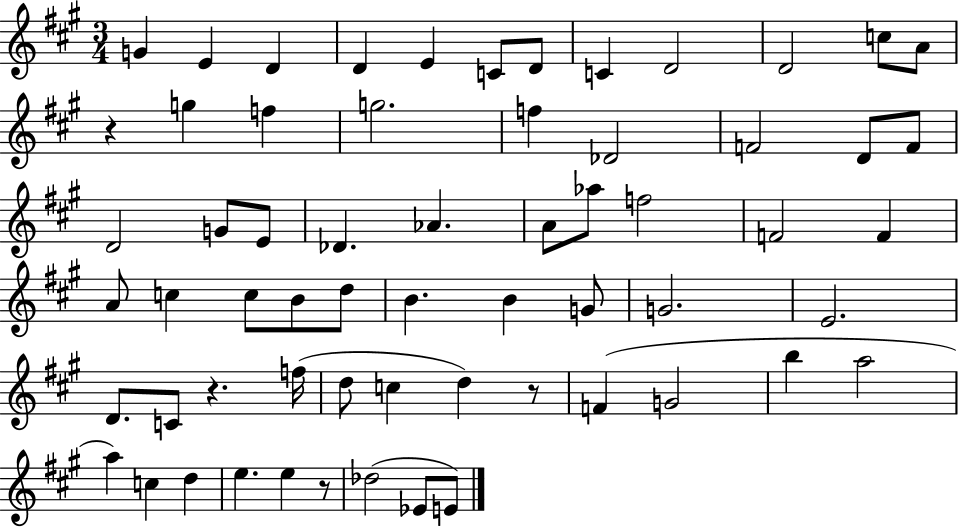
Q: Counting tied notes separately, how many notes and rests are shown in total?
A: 62